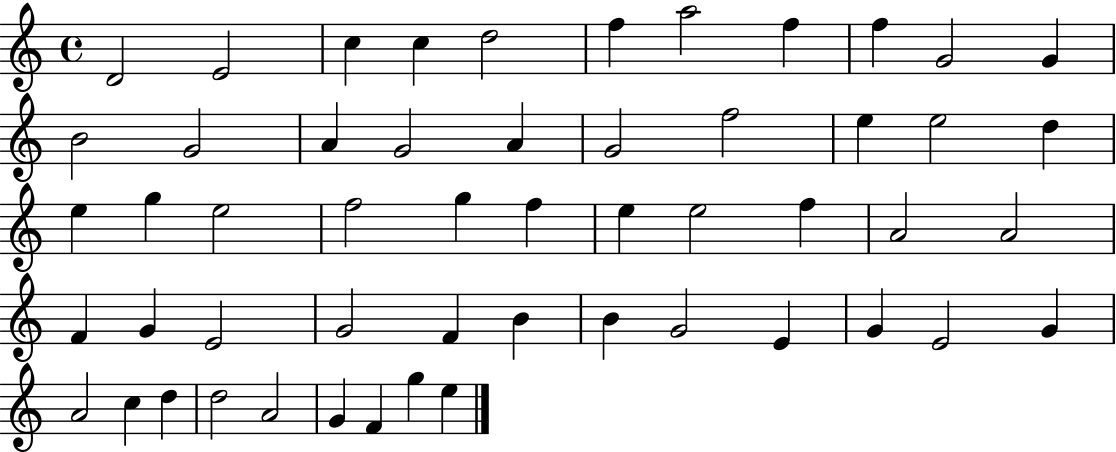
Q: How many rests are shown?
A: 0